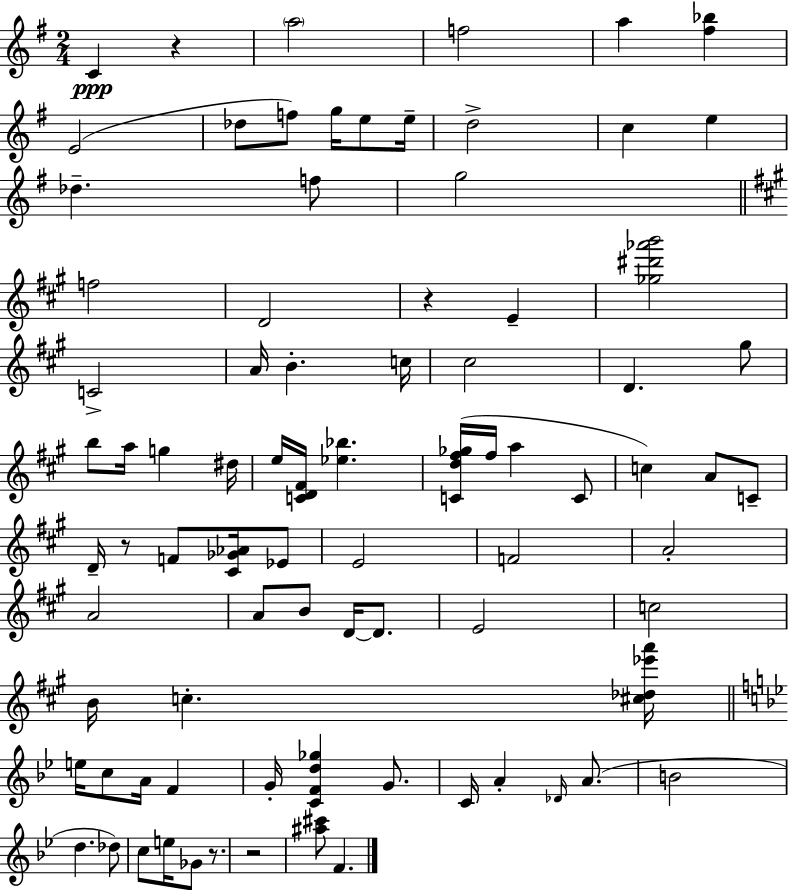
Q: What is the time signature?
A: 2/4